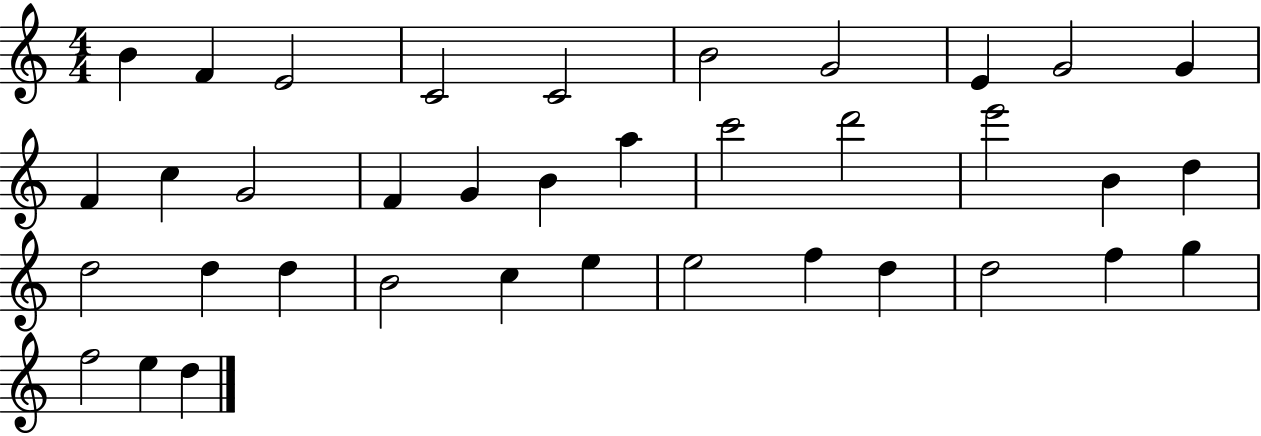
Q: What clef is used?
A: treble